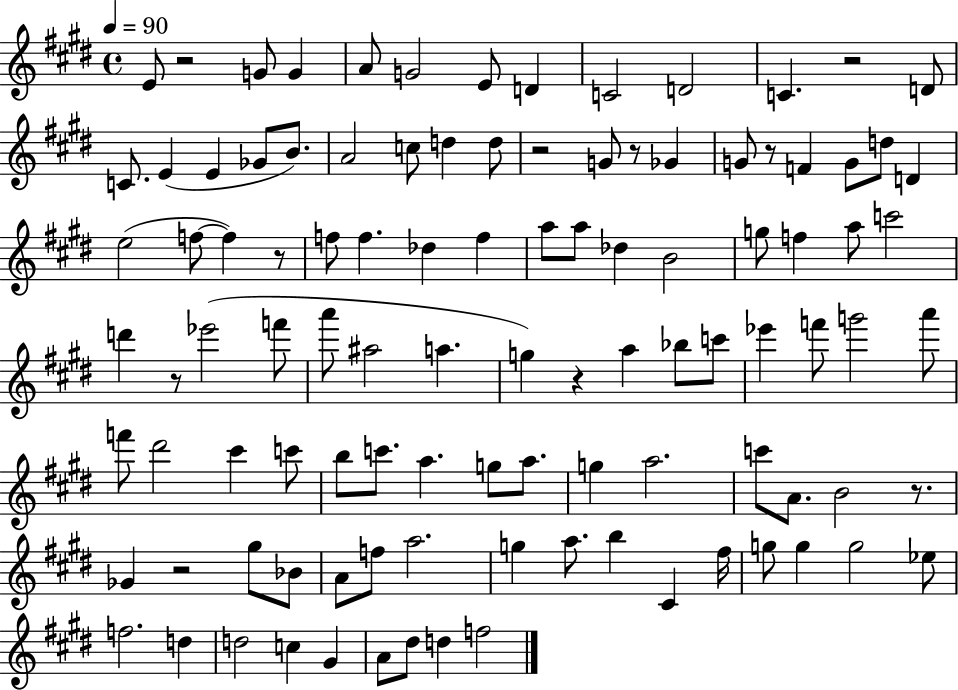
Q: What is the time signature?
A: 4/4